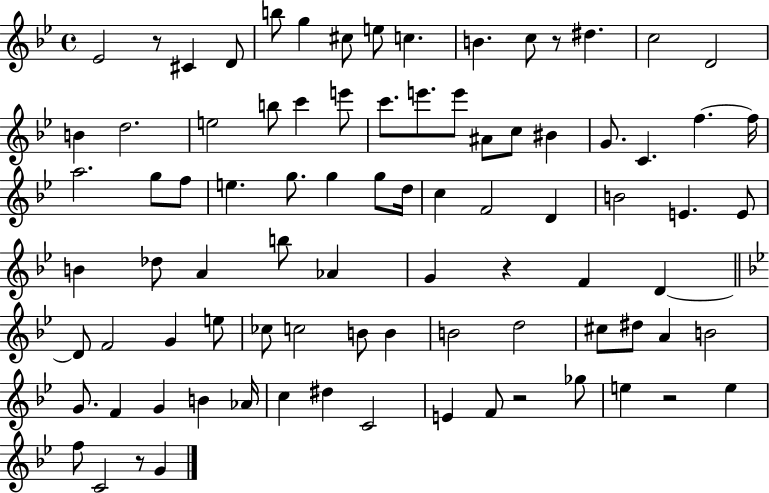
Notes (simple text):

Eb4/h R/e C#4/q D4/e B5/e G5/q C#5/e E5/e C5/q. B4/q. C5/e R/e D#5/q. C5/h D4/h B4/q D5/h. E5/h B5/e C6/q E6/e C6/e. E6/e. E6/e A#4/e C5/e B#4/q G4/e. C4/q. F5/q. F5/s A5/h. G5/e F5/e E5/q. G5/e. G5/q G5/e D5/s C5/q F4/h D4/q B4/h E4/q. E4/e B4/q Db5/e A4/q B5/e Ab4/q G4/q R/q F4/q D4/q D4/e F4/h G4/q E5/e Cb5/e C5/h B4/e B4/q B4/h D5/h C#5/e D#5/e A4/q B4/h G4/e. F4/q G4/q B4/q Ab4/s C5/q D#5/q C4/h E4/q F4/e R/h Gb5/e E5/q R/h E5/q F5/e C4/h R/e G4/q